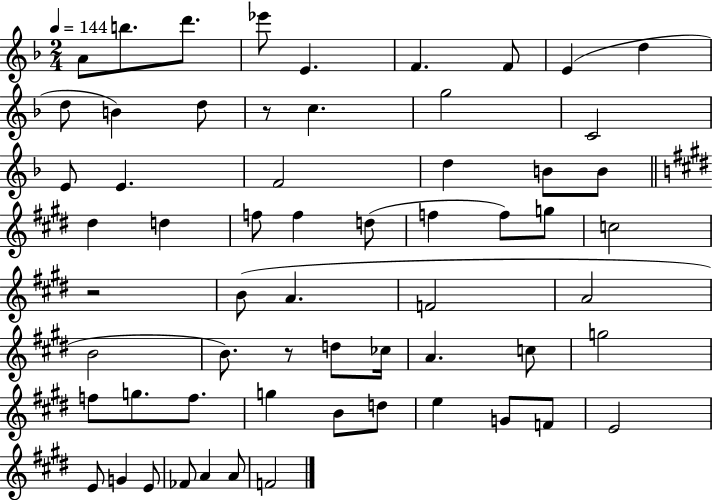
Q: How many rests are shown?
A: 3